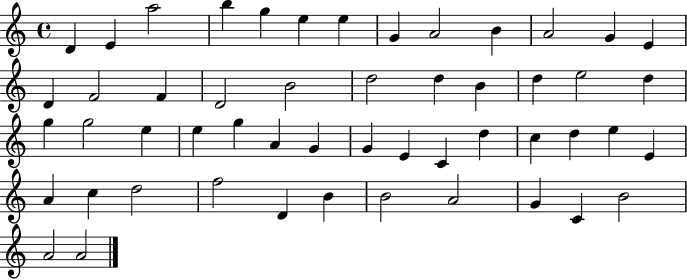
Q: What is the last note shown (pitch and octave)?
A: A4